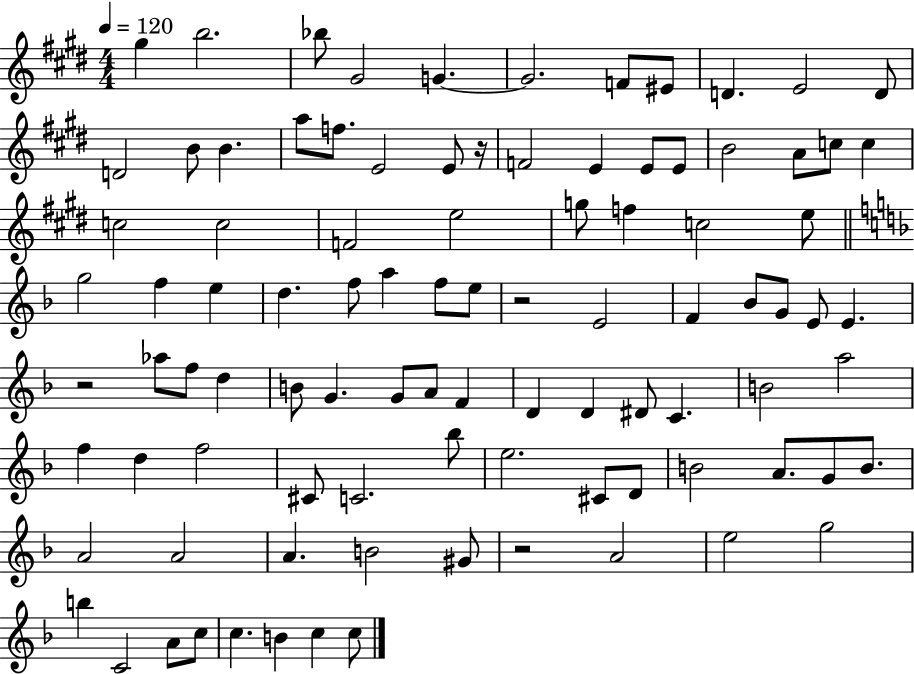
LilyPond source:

{
  \clef treble
  \numericTimeSignature
  \time 4/4
  \key e \major
  \tempo 4 = 120
  gis''4 b''2. | bes''8 gis'2 g'4.~ | g'2. f'8 eis'8 | d'4. e'2 d'8 | \break d'2 b'8 b'4. | a''8 f''8. e'2 e'8 r16 | f'2 e'4 e'8 e'8 | b'2 a'8 c''8 c''4 | \break c''2 c''2 | f'2 e''2 | g''8 f''4 c''2 e''8 | \bar "||" \break \key d \minor g''2 f''4 e''4 | d''4. f''8 a''4 f''8 e''8 | r2 e'2 | f'4 bes'8 g'8 e'8 e'4. | \break r2 aes''8 f''8 d''4 | b'8 g'4. g'8 a'8 f'4 | d'4 d'4 dis'8 c'4. | b'2 a''2 | \break f''4 d''4 f''2 | cis'8 c'2. bes''8 | e''2. cis'8 d'8 | b'2 a'8. g'8 b'8. | \break a'2 a'2 | a'4. b'2 gis'8 | r2 a'2 | e''2 g''2 | \break b''4 c'2 a'8 c''8 | c''4. b'4 c''4 c''8 | \bar "|."
}